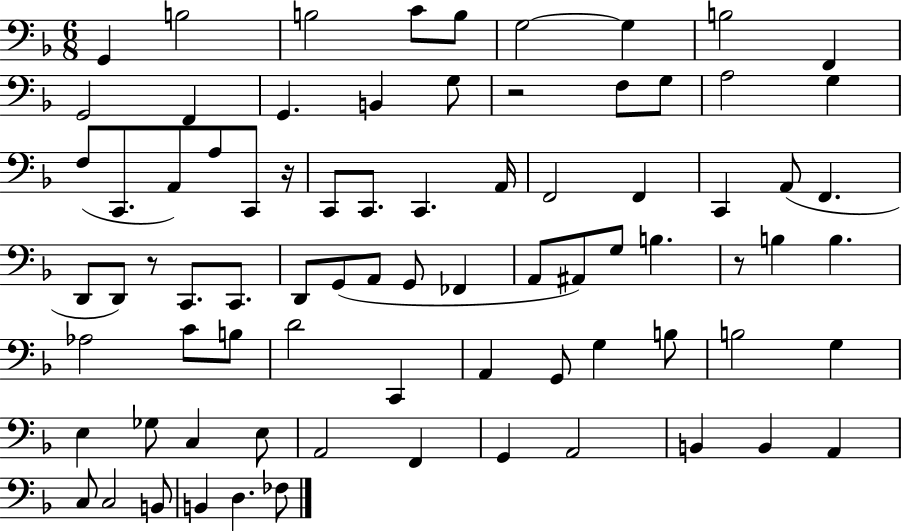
G2/q B3/h B3/h C4/e B3/e G3/h G3/q B3/h F2/q G2/h F2/q G2/q. B2/q G3/e R/h F3/e G3/e A3/h G3/q F3/e C2/e. A2/e A3/e C2/e R/s C2/e C2/e. C2/q. A2/s F2/h F2/q C2/q A2/e F2/q. D2/e D2/e R/e C2/e. C2/e. D2/e G2/e A2/e G2/e Fb2/q A2/e A#2/e G3/e B3/q. R/e B3/q B3/q. Ab3/h C4/e B3/e D4/h C2/q A2/q G2/e G3/q B3/e B3/h G3/q E3/q Gb3/e C3/q E3/e A2/h F2/q G2/q A2/h B2/q B2/q A2/q C3/e C3/h B2/e B2/q D3/q. Fb3/e